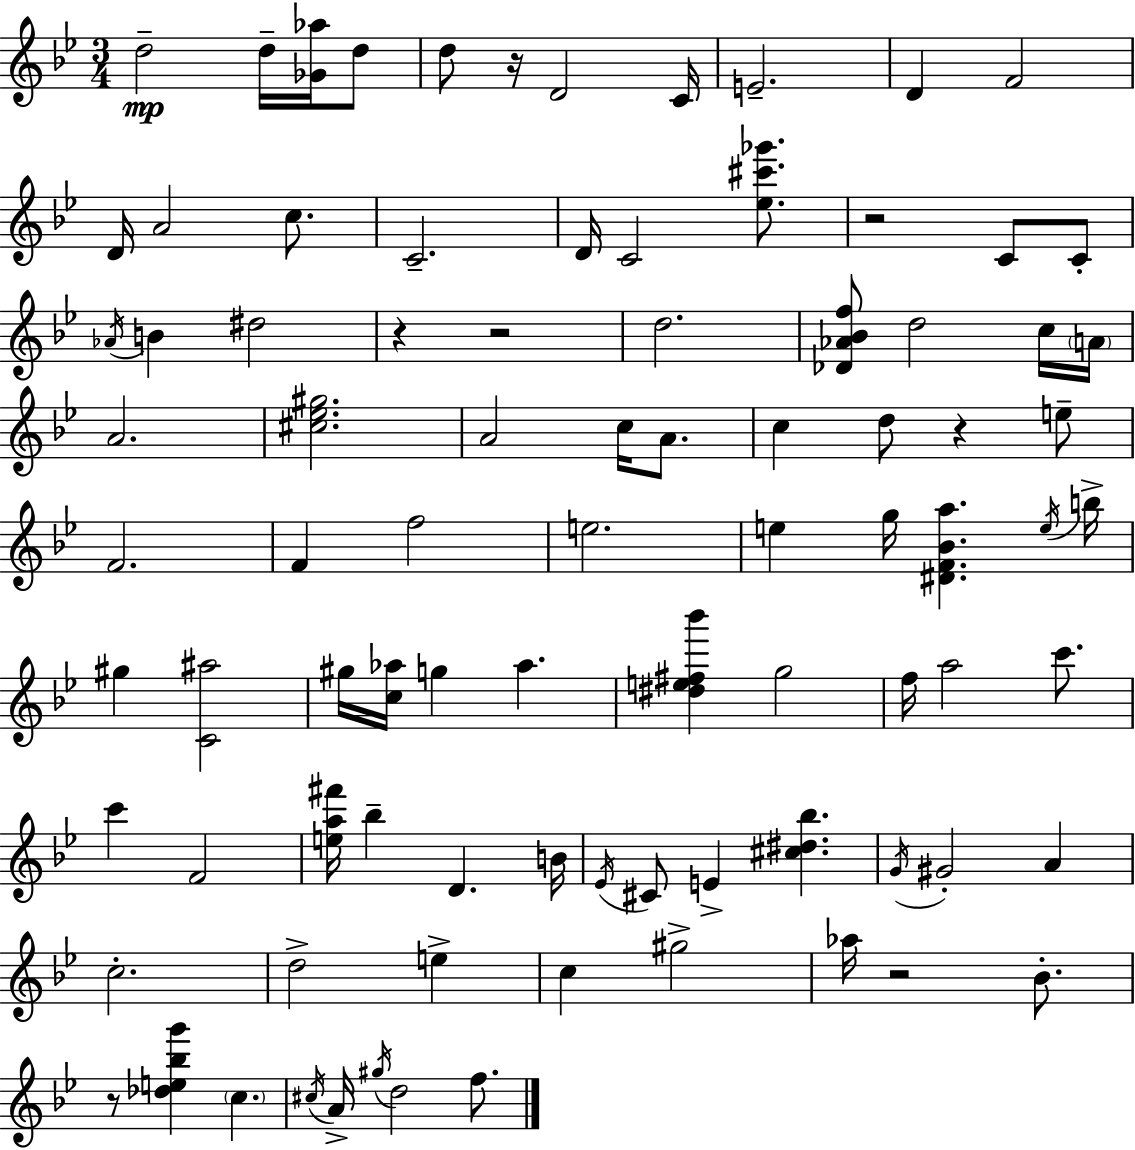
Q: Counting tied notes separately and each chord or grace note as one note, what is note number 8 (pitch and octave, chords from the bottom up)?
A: E4